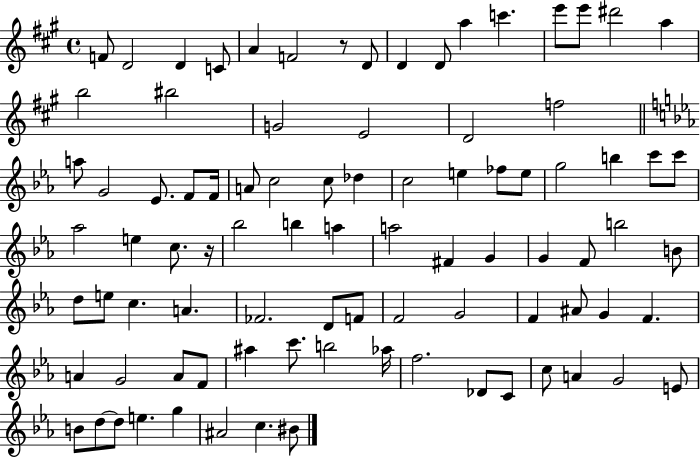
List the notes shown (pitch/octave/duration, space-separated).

F4/e D4/h D4/q C4/e A4/q F4/h R/e D4/e D4/q D4/e A5/q C6/q. E6/e E6/e D#6/h A5/q B5/h B#5/h G4/h E4/h D4/h F5/h A5/e G4/h Eb4/e. F4/e F4/s A4/e C5/h C5/e Db5/q C5/h E5/q Fb5/e E5/e G5/h B5/q C6/e C6/e Ab5/h E5/q C5/e. R/s Bb5/h B5/q A5/q A5/h F#4/q G4/q G4/q F4/e B5/h B4/e D5/e E5/e C5/q. A4/q. Fb4/h. D4/e F4/e F4/h G4/h F4/q A#4/e G4/q F4/q. A4/q G4/h A4/e F4/e A#5/q C6/e. B5/h Ab5/s F5/h. Db4/e C4/e C5/e A4/q G4/h E4/e B4/e D5/e D5/e E5/q. G5/q A#4/h C5/q. B#4/e